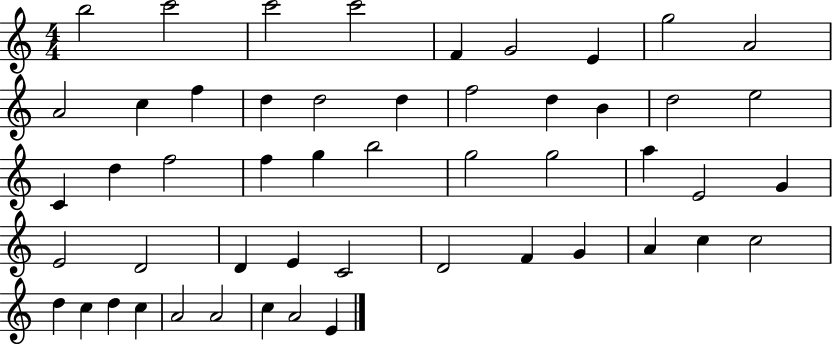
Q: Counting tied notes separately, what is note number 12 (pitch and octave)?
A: F5